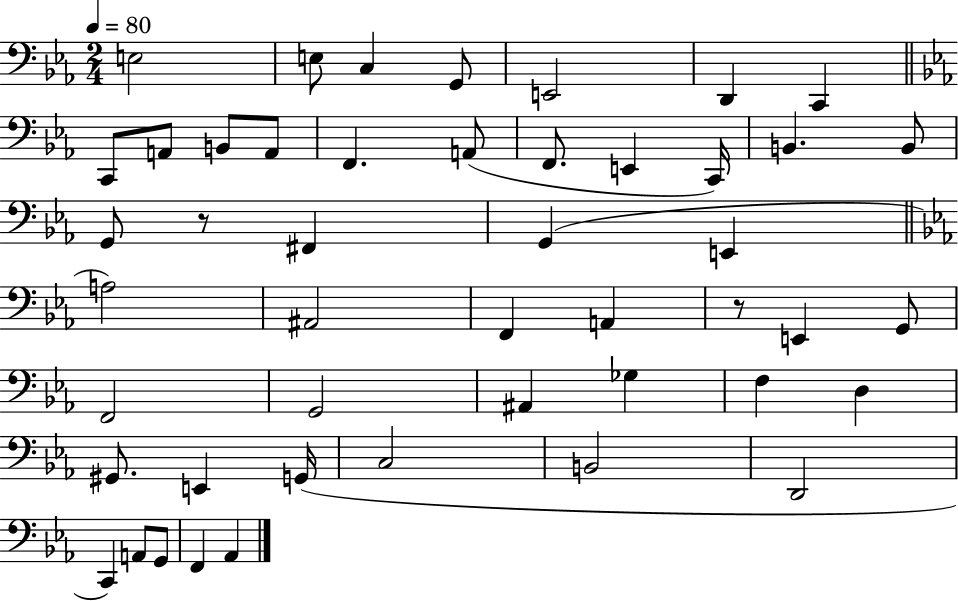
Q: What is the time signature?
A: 2/4